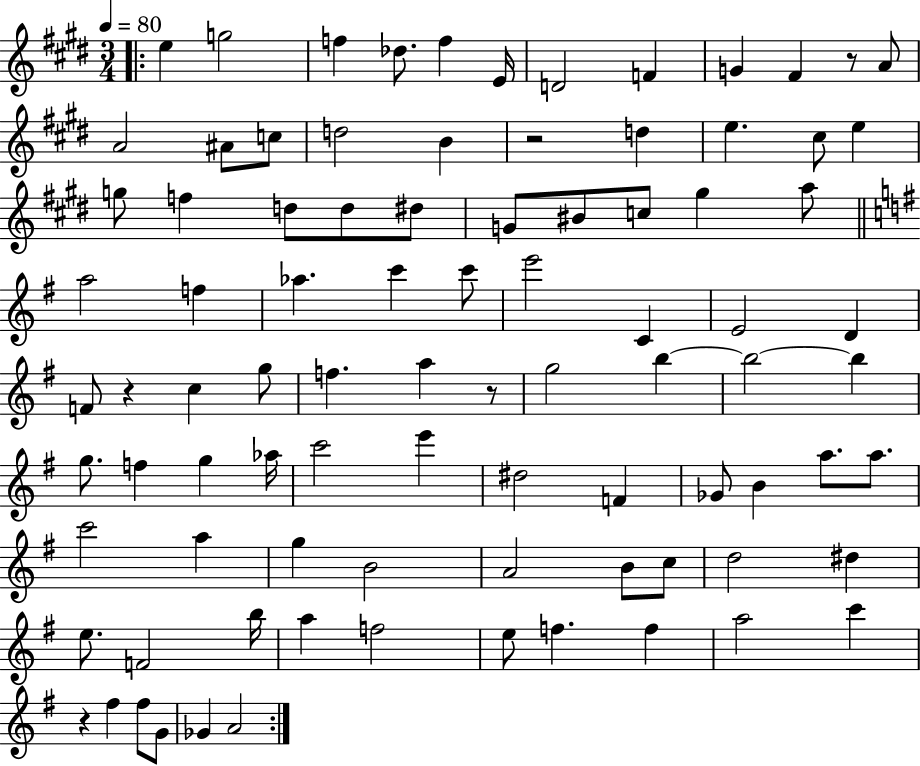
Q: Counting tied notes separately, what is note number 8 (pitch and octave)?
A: F4